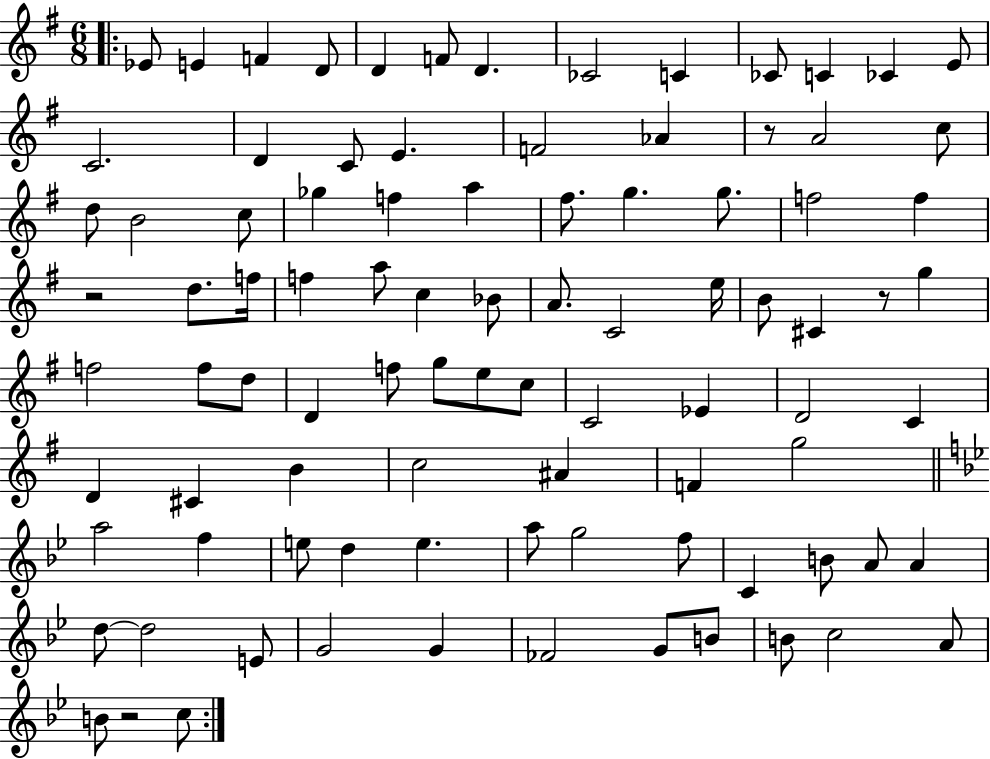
X:1
T:
M:6/8
L:1/8
K:G
|: _E =E2 =F2 D | D2 =F D3 | _C4 =C2 | _C =C2 _C2 E |
C6 | D2 C E3 | =F4 _A2 | z A4 c |
d B4 c | _g2 =f2 a2 | f3/2 g3 g3/2 | =f4 =f2 |
z4 d3/2 =f/2 | =f2 a c2 _B | A3/2 C4 e/2 | B ^C2 z g2 |
=f4 =f d | D2 =f g e c | C4 _E2 | D4 C2 |
D2 ^C2 B2 | c4 ^A2 | =F2 g4 ||
K:Bb
a4 f2 | =e d2 =e3 | a g4 f | C2 =B A A2 |
d- d4 =E | G4 G2 | _F4 G =B | =B c4 A |
=B z4 c :|